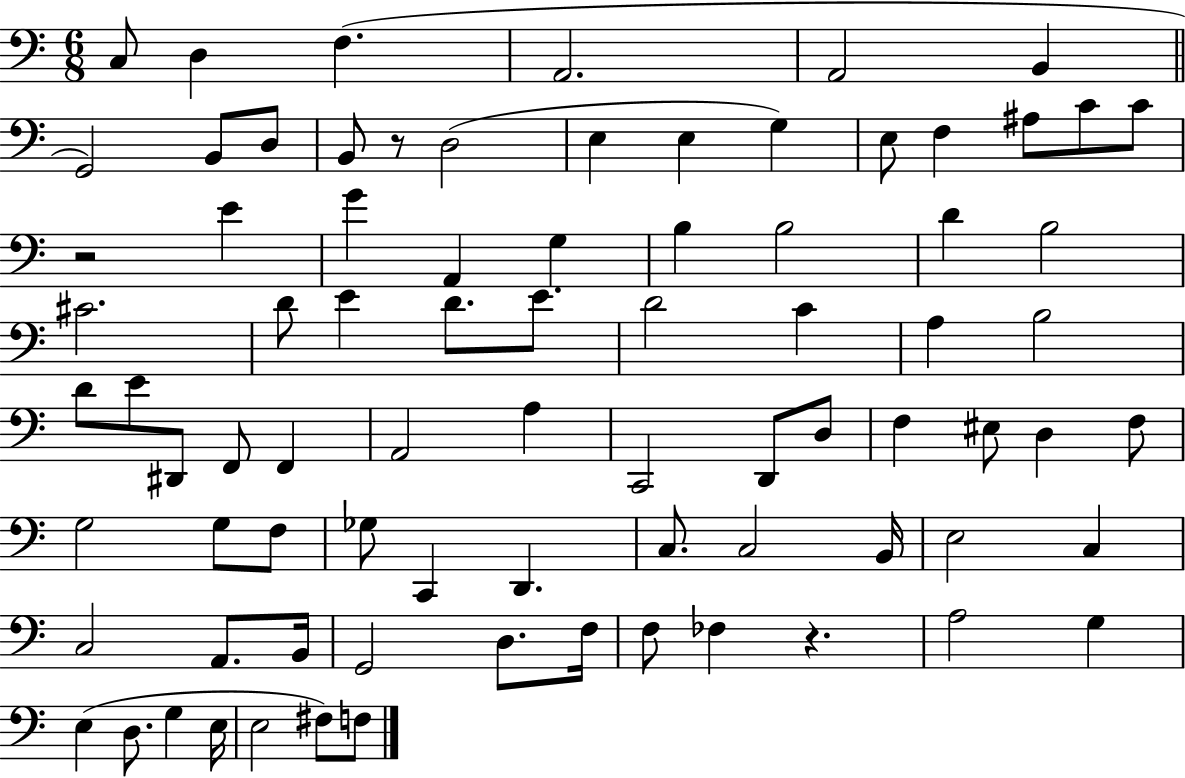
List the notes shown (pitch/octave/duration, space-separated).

C3/e D3/q F3/q. A2/h. A2/h B2/q G2/h B2/e D3/e B2/e R/e D3/h E3/q E3/q G3/q E3/e F3/q A#3/e C4/e C4/e R/h E4/q G4/q A2/q G3/q B3/q B3/h D4/q B3/h C#4/h. D4/e E4/q D4/e. E4/e. D4/h C4/q A3/q B3/h D4/e E4/e D#2/e F2/e F2/q A2/h A3/q C2/h D2/e D3/e F3/q E#3/e D3/q F3/e G3/h G3/e F3/e Gb3/e C2/q D2/q. C3/e. C3/h B2/s E3/h C3/q C3/h A2/e. B2/s G2/h D3/e. F3/s F3/e Fb3/q R/q. A3/h G3/q E3/q D3/e. G3/q E3/s E3/h F#3/e F3/e